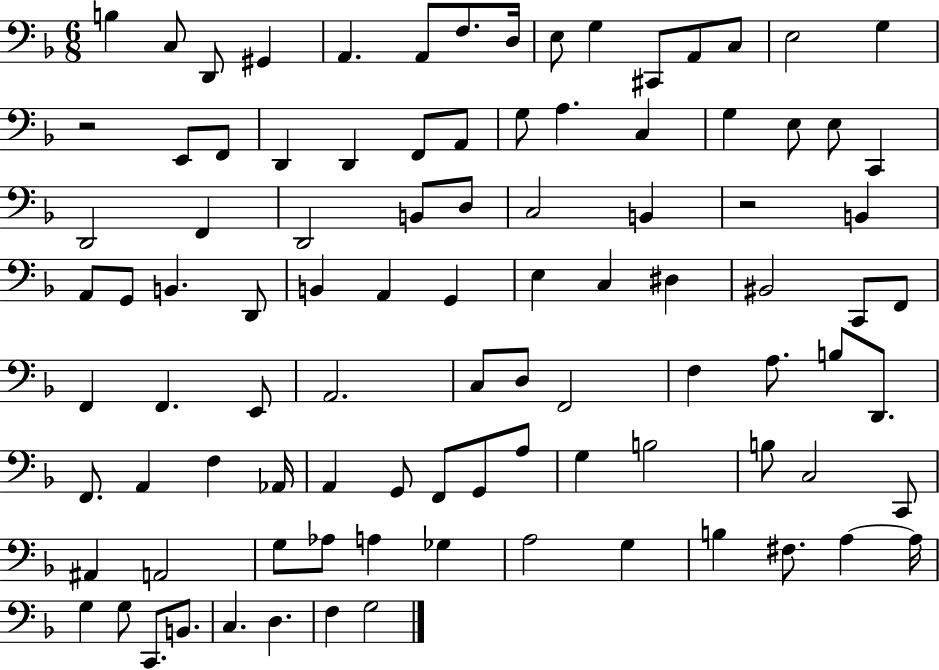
{
  \clef bass
  \numericTimeSignature
  \time 6/8
  \key f \major
  b4 c8 d,8 gis,4 | a,4. a,8 f8. d16 | e8 g4 cis,8 a,8 c8 | e2 g4 | \break r2 e,8 f,8 | d,4 d,4 f,8 a,8 | g8 a4. c4 | g4 e8 e8 c,4 | \break d,2 f,4 | d,2 b,8 d8 | c2 b,4 | r2 b,4 | \break a,8 g,8 b,4. d,8 | b,4 a,4 g,4 | e4 c4 dis4 | bis,2 c,8 f,8 | \break f,4 f,4. e,8 | a,2. | c8 d8 f,2 | f4 a8. b8 d,8. | \break f,8. a,4 f4 aes,16 | a,4 g,8 f,8 g,8 a8 | g4 b2 | b8 c2 c,8 | \break ais,4 a,2 | g8 aes8 a4 ges4 | a2 g4 | b4 fis8. a4~ a16 | \break g4 g8 c,8. b,8. | c4. d4. | f4 g2 | \bar "|."
}